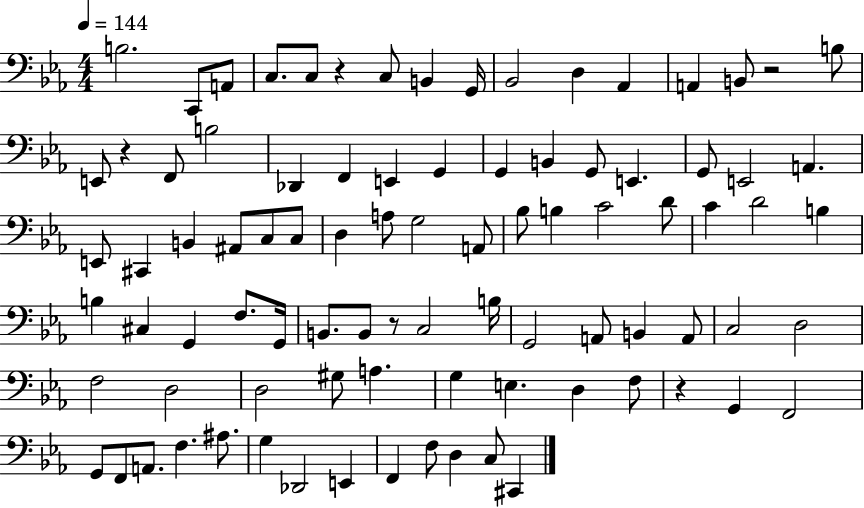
B3/h. C2/e A2/e C3/e. C3/e R/q C3/e B2/q G2/s Bb2/h D3/q Ab2/q A2/q B2/e R/h B3/e E2/e R/q F2/e B3/h Db2/q F2/q E2/q G2/q G2/q B2/q G2/e E2/q. G2/e E2/h A2/q. E2/e C#2/q B2/q A#2/e C3/e C3/e D3/q A3/e G3/h A2/e Bb3/e B3/q C4/h D4/e C4/q D4/h B3/q B3/q C#3/q G2/q F3/e. G2/s B2/e. B2/e R/e C3/h B3/s G2/h A2/e B2/q A2/e C3/h D3/h F3/h D3/h D3/h G#3/e A3/q. G3/q E3/q. D3/q F3/e R/q G2/q F2/h G2/e F2/e A2/e. F3/q. A#3/e. G3/q Db2/h E2/q F2/q F3/e D3/q C3/e C#2/q